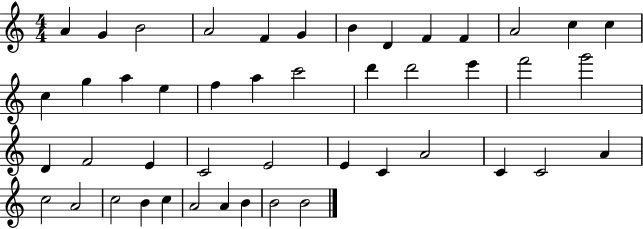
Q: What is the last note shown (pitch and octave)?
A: B4